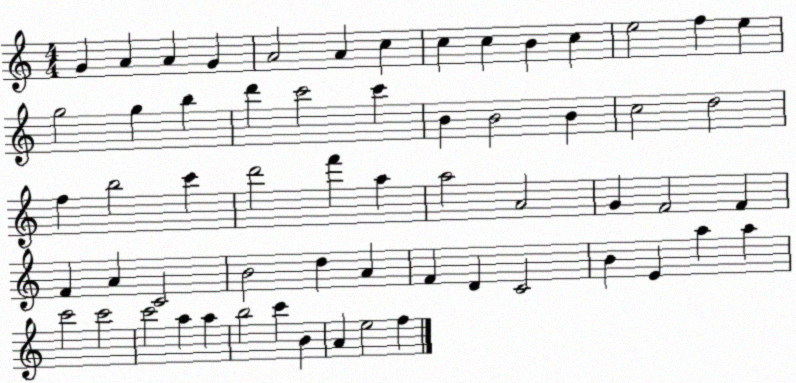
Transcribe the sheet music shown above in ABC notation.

X:1
T:
M:4/4
L:1/8
K:C
G2 A2 A2 G2 | A4 A2 c2 | c2 c2 B2 c2 | e4 f2 e2 |
g4 g2 b2 | d'2 c'4 c'2 | B2 B4 B2 | c4 d4 |
f2 b4 c'2 | d'4 f'2 a2 | a4 A4 | G2 F4 F2 |
F2 A2 C4 | B4 d2 A2 | F2 D2 C4 | B2 E2 a2 a2 |
c'4 c'4 | c'4 a2 a2 | b4 c'2 B2 | A2 e4 f2 |]